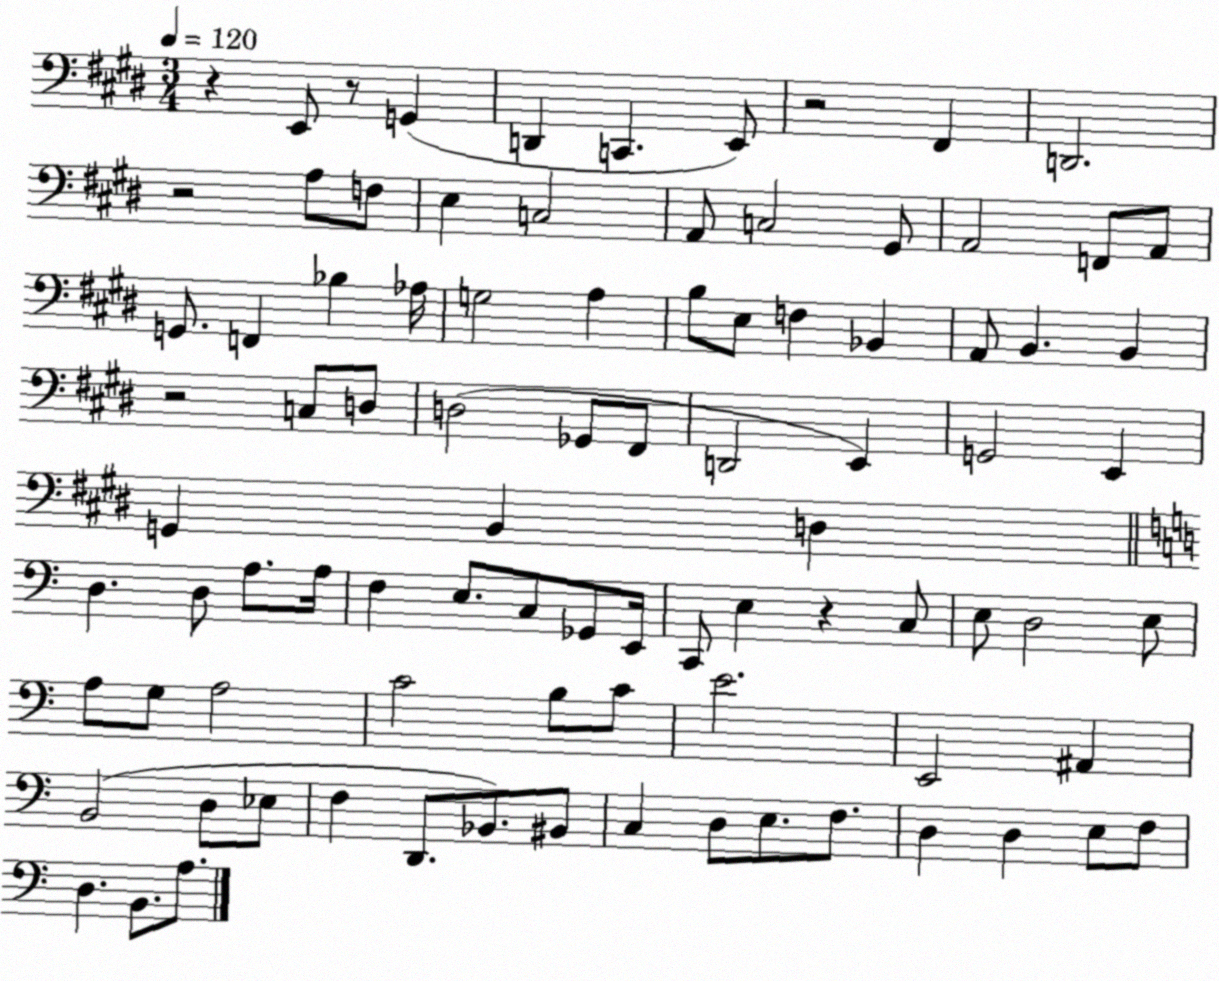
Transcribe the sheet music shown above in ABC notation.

X:1
T:
M:3/4
L:1/8
Q:1/4=120
K:E clef=bass
z2 E,, z (=G,,2 | =D,,2 =C,,3 E,,) | z4 F,,2 | =D,,6 |
z4 A, =F, | E,2 =C,4 | A,, =C,4 G,, | A,,4 =F,, A,, |
=G,,3/2 =F,,2 _B,2 _A,/2 | =G,4 A,2 | B, E, =F,2 _B,,2 | A,, B,,3 B,,2 |
z4 =C, =D, | (=D,4 _G,, F,, | =D,,4 E,,2) | =G,,4 E,,2 |
=G,,2 B,,2 =D,2 ||
K:Am clef=bass
D,3 D, A,3/2 A,/2 | F,2 E,3/2 C, _G,, E,,/2 | C,, E,2 z2 C, | E, D,4 E, |
A, G, A,4 | C4 B, C | E6 | E,,4 ^A,,2 |
(B,,4 D, _E, | F,2 D,,3/2 _B,,3/2) ^B,, | C,2 D, E,3/2 F,3/2 | D,2 D,2 E, F, |
D,3 B,,3/2 A,3/2 |]